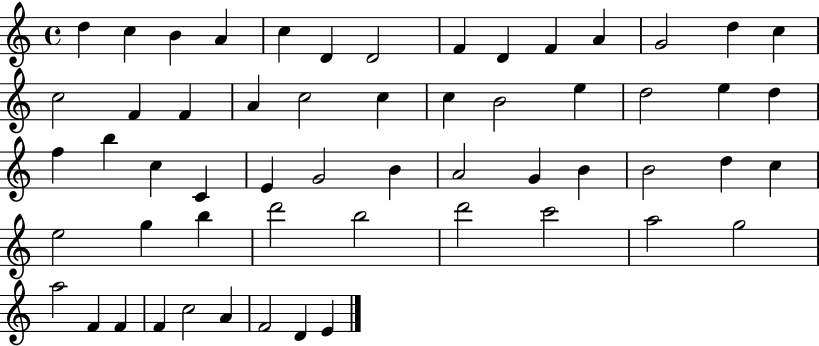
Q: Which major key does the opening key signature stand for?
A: C major